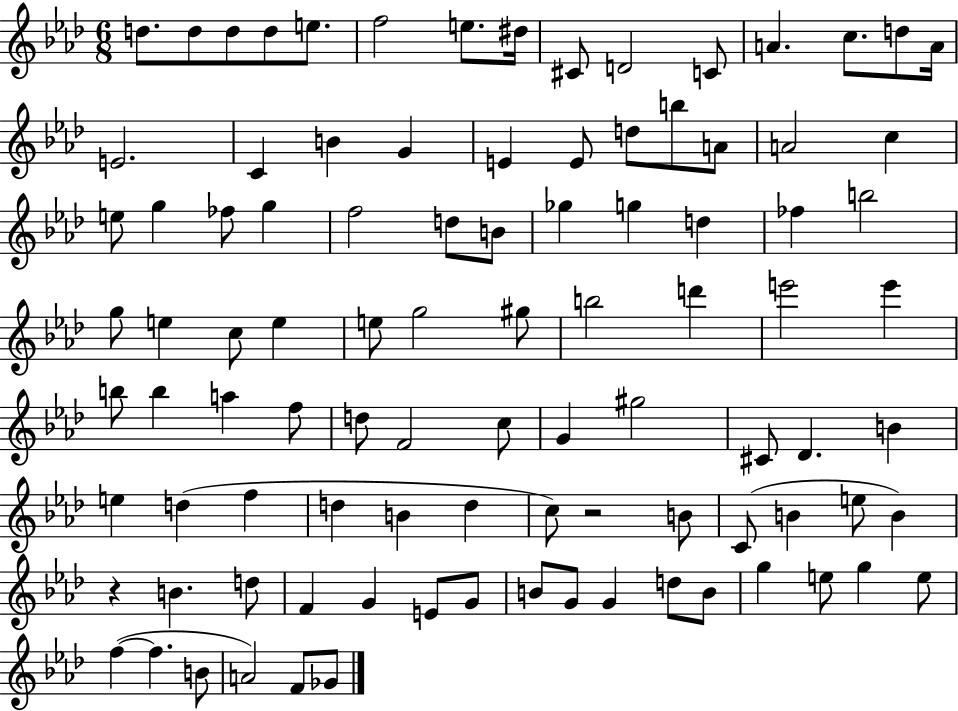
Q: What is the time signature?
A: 6/8